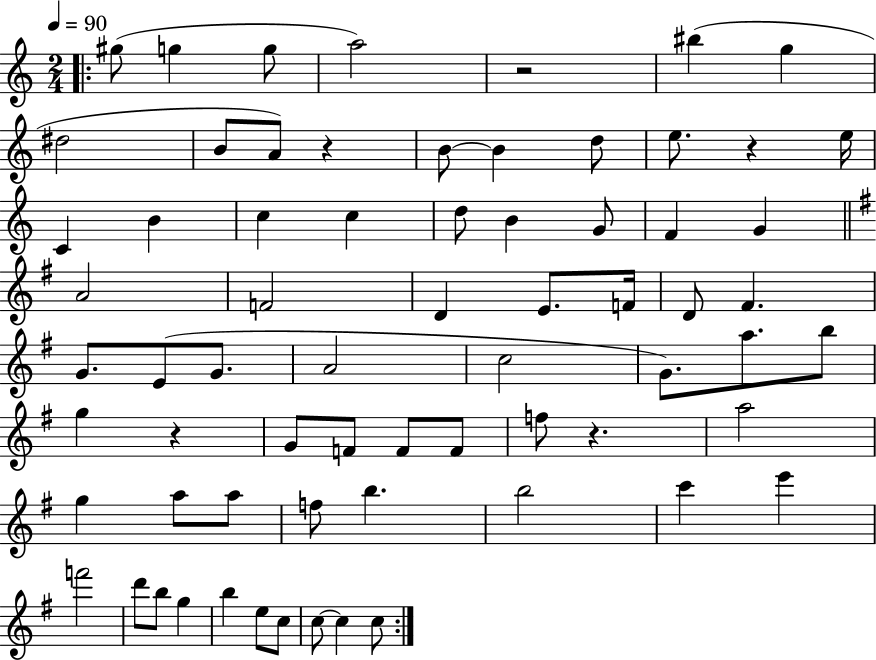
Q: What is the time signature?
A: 2/4